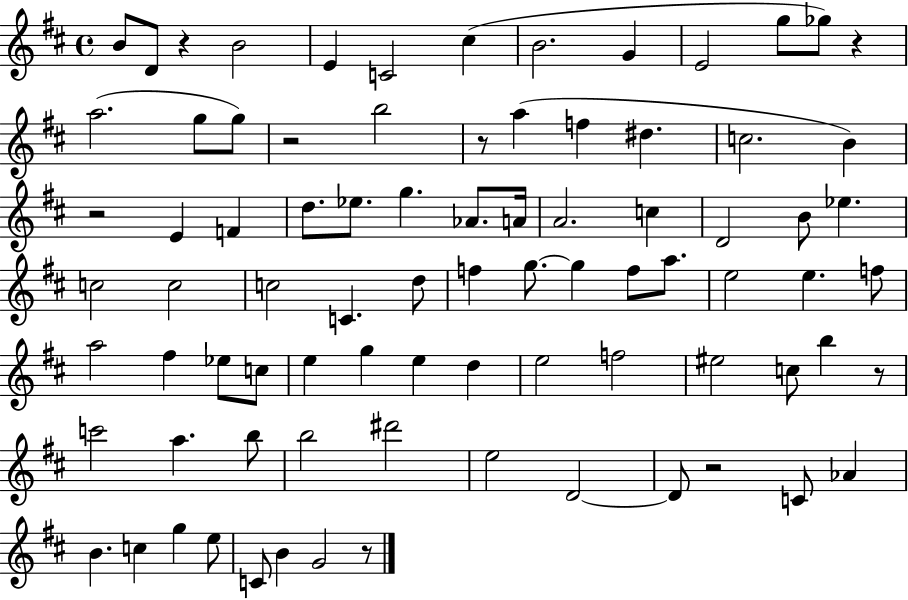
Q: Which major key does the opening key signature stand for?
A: D major